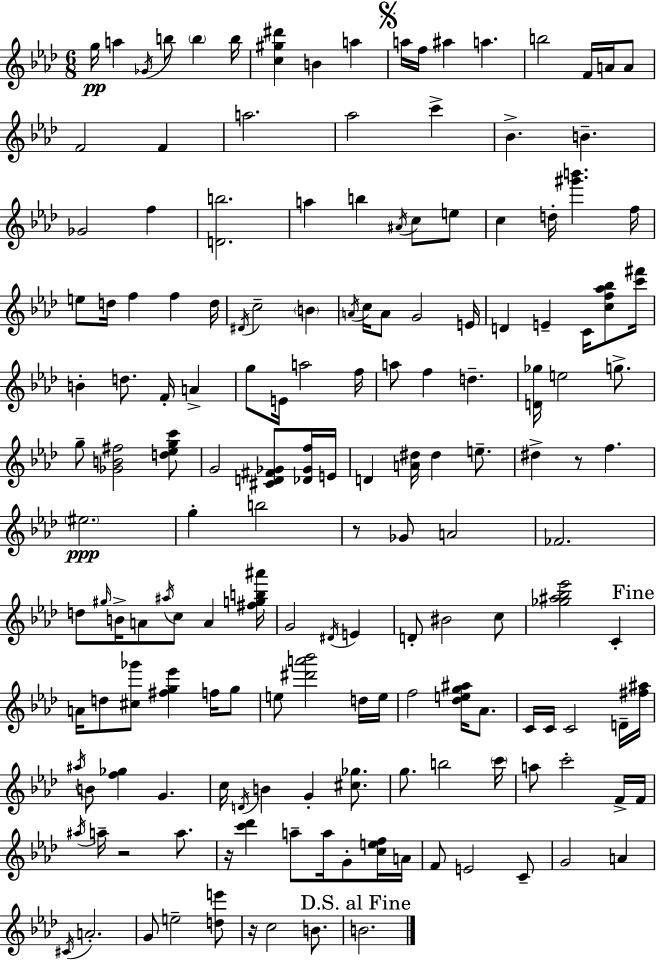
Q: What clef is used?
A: treble